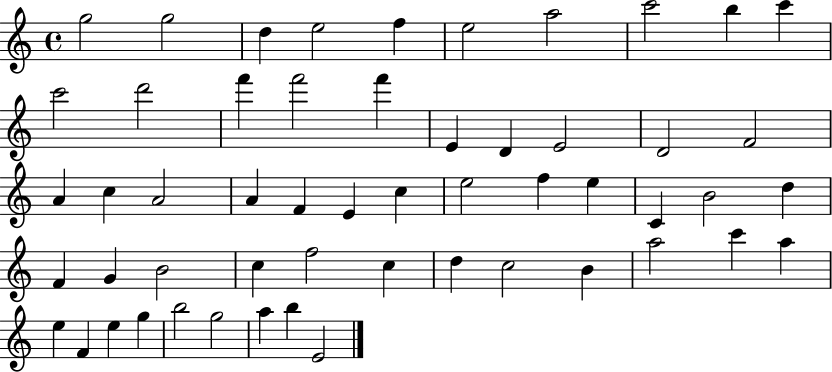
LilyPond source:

{
  \clef treble
  \time 4/4
  \defaultTimeSignature
  \key c \major
  g''2 g''2 | d''4 e''2 f''4 | e''2 a''2 | c'''2 b''4 c'''4 | \break c'''2 d'''2 | f'''4 f'''2 f'''4 | e'4 d'4 e'2 | d'2 f'2 | \break a'4 c''4 a'2 | a'4 f'4 e'4 c''4 | e''2 f''4 e''4 | c'4 b'2 d''4 | \break f'4 g'4 b'2 | c''4 f''2 c''4 | d''4 c''2 b'4 | a''2 c'''4 a''4 | \break e''4 f'4 e''4 g''4 | b''2 g''2 | a''4 b''4 e'2 | \bar "|."
}